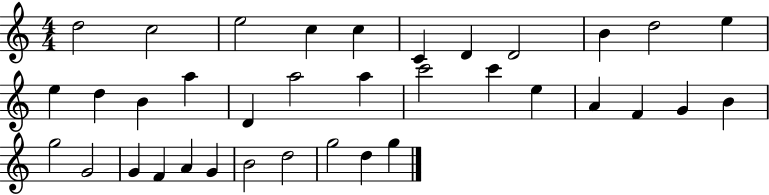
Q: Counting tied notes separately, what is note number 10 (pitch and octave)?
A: D5